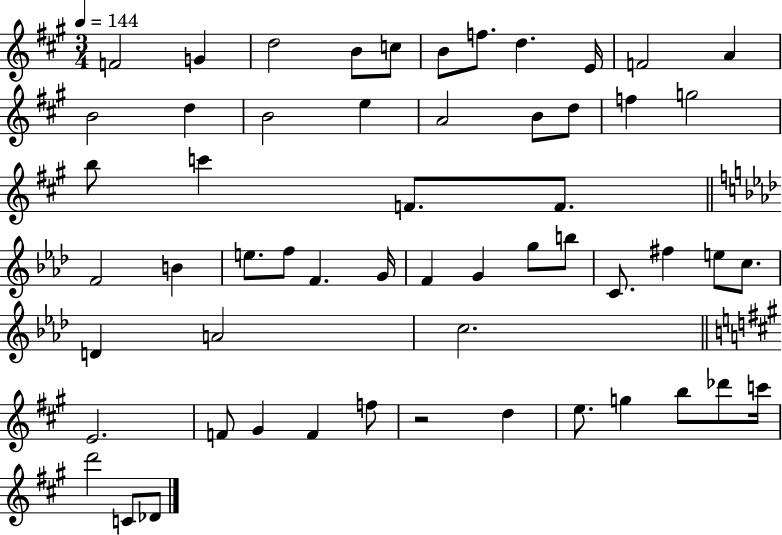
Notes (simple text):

F4/h G4/q D5/h B4/e C5/e B4/e F5/e. D5/q. E4/s F4/h A4/q B4/h D5/q B4/h E5/q A4/h B4/e D5/e F5/q G5/h B5/e C6/q F4/e. F4/e. F4/h B4/q E5/e. F5/e F4/q. G4/s F4/q G4/q G5/e B5/e C4/e. F#5/q E5/e C5/e. D4/q A4/h C5/h. E4/h. F4/e G#4/q F4/q F5/e R/h D5/q E5/e. G5/q B5/e Db6/e C6/s D6/h C4/e Db4/e